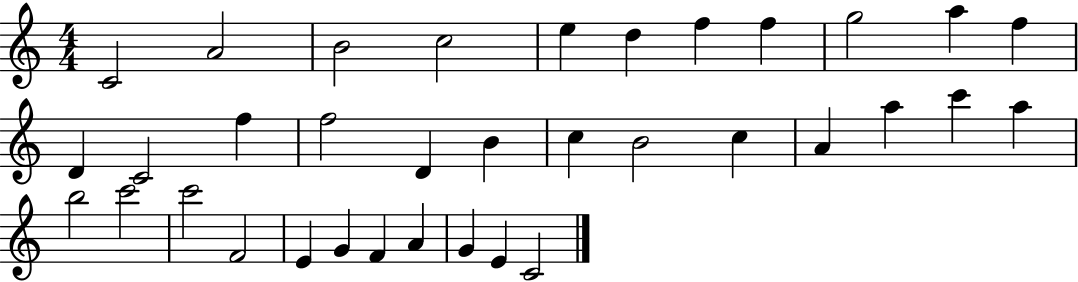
C4/h A4/h B4/h C5/h E5/q D5/q F5/q F5/q G5/h A5/q F5/q D4/q C4/h F5/q F5/h D4/q B4/q C5/q B4/h C5/q A4/q A5/q C6/q A5/q B5/h C6/h C6/h F4/h E4/q G4/q F4/q A4/q G4/q E4/q C4/h